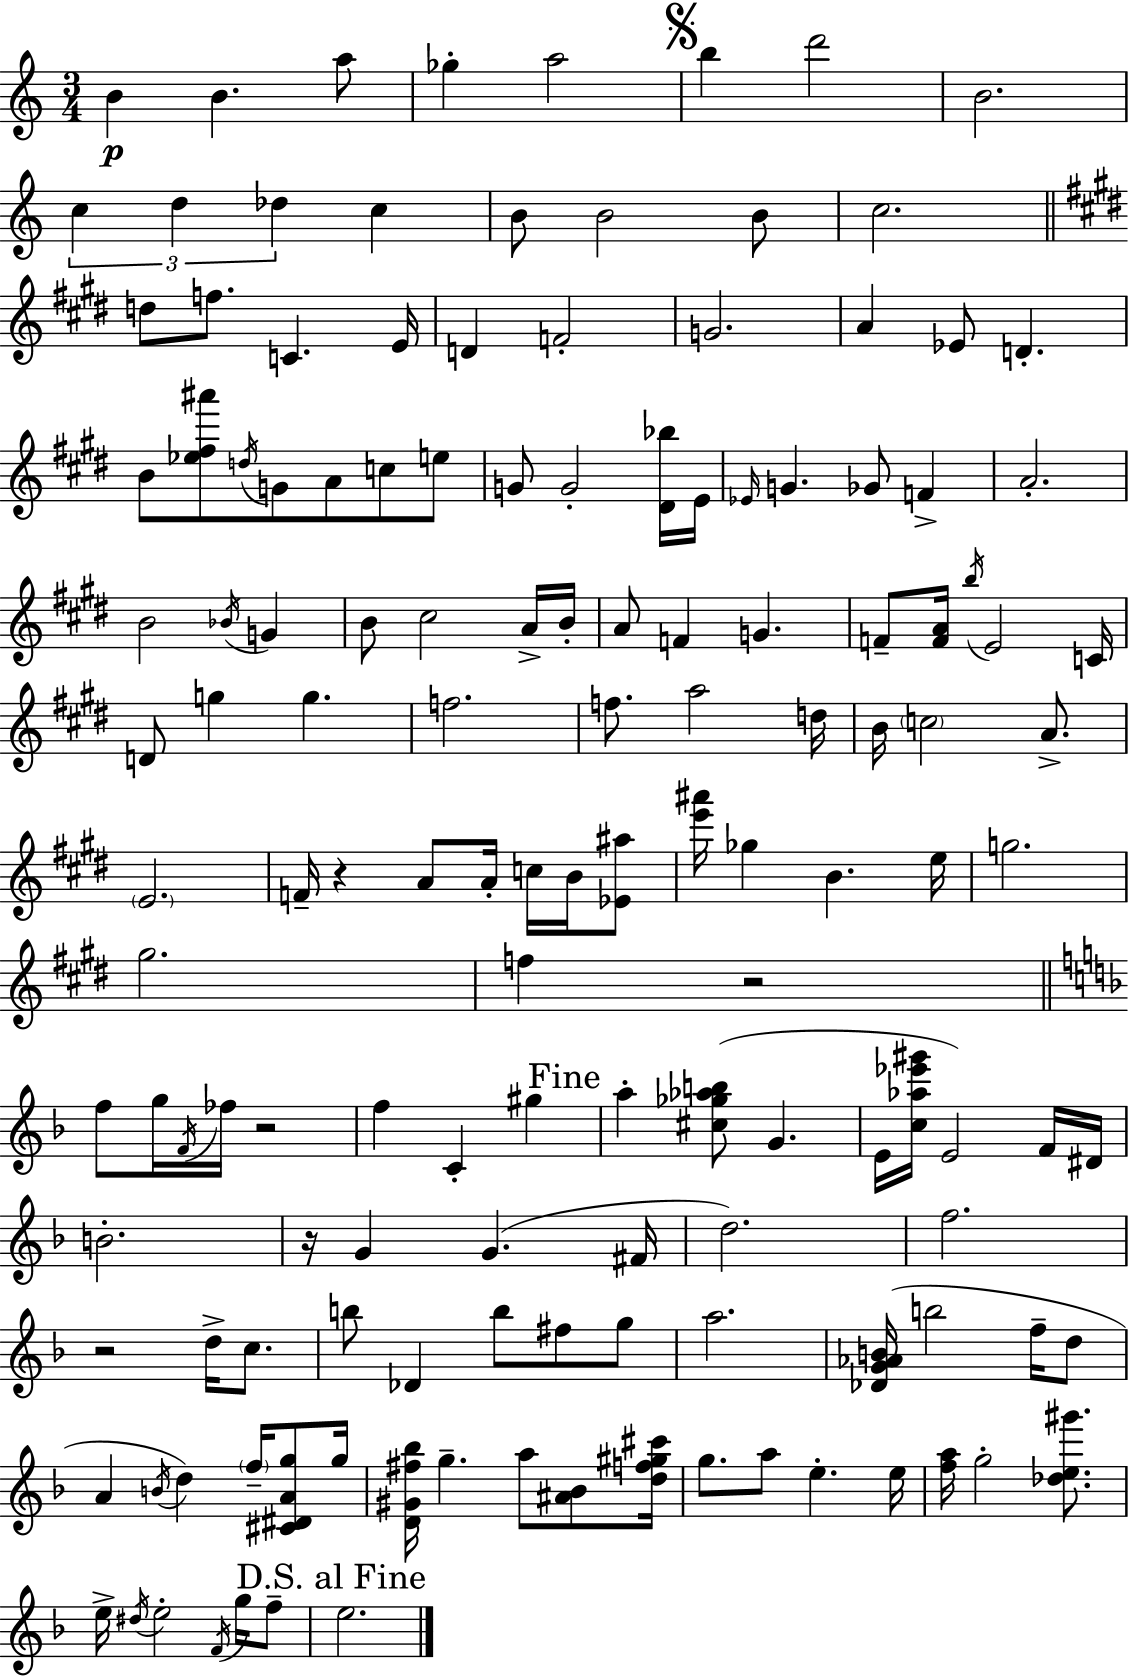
B4/q B4/q. A5/e Gb5/q A5/h B5/q D6/h B4/h. 3(C5/q D5/q Db5/q) C5/q B4/e B4/h B4/e C5/h. D5/e F5/e. C4/q. E4/s D4/q F4/h G4/h. A4/q Eb4/e D4/q. B4/e [Eb5,F#5,A#6]/e {D5/s} G4/e A4/e C5/e E5/e G4/e G4/h [D#4,Bb5]/s E4/s {Eb4/s} G4/q. Gb4/e F4/q A4/h. B4/h {Bb4/s} G4/q B4/e C#5/h A4/s B4/s A4/e F4/q G4/q. F4/e [F4,A4]/s {B5/s} E4/h C4/s D4/e G5/q G5/q. F5/h. F5/e. A5/h D5/s B4/s C5/h A4/e. E4/h. F4/s R/q A4/e A4/s C5/s B4/s [Eb4,A#5]/e [E6,A#6]/s Gb5/q B4/q. E5/s G5/h. G#5/h. F5/q R/h F5/e G5/s {F4/s} Fb5/s R/h F5/q C4/q G#5/q A5/q [C#5,Gb5,Ab5,B5]/e G4/q. E4/s [C5,Ab5,Eb6,G#6]/s E4/h F4/s D#4/s B4/h. R/s G4/q G4/q. F#4/s D5/h. F5/h. R/h D5/s C5/e. B5/e Db4/q B5/e F#5/e G5/e A5/h. [Db4,G4,Ab4,B4]/s B5/h F5/s D5/e A4/q {B4/s} D5/q F5/s [C#4,D#4,A4,G5]/e G5/s [D4,G#4,F#5,Bb5]/s G5/q. A5/e [A#4,Bb4]/e [D5,F5,G#5,C#6]/s G5/e. A5/e E5/q. E5/s [F5,A5]/s G5/h [Db5,E5,G#6]/e. E5/s {D#5/s} E5/h {F4/s} G5/s F5/e E5/h.